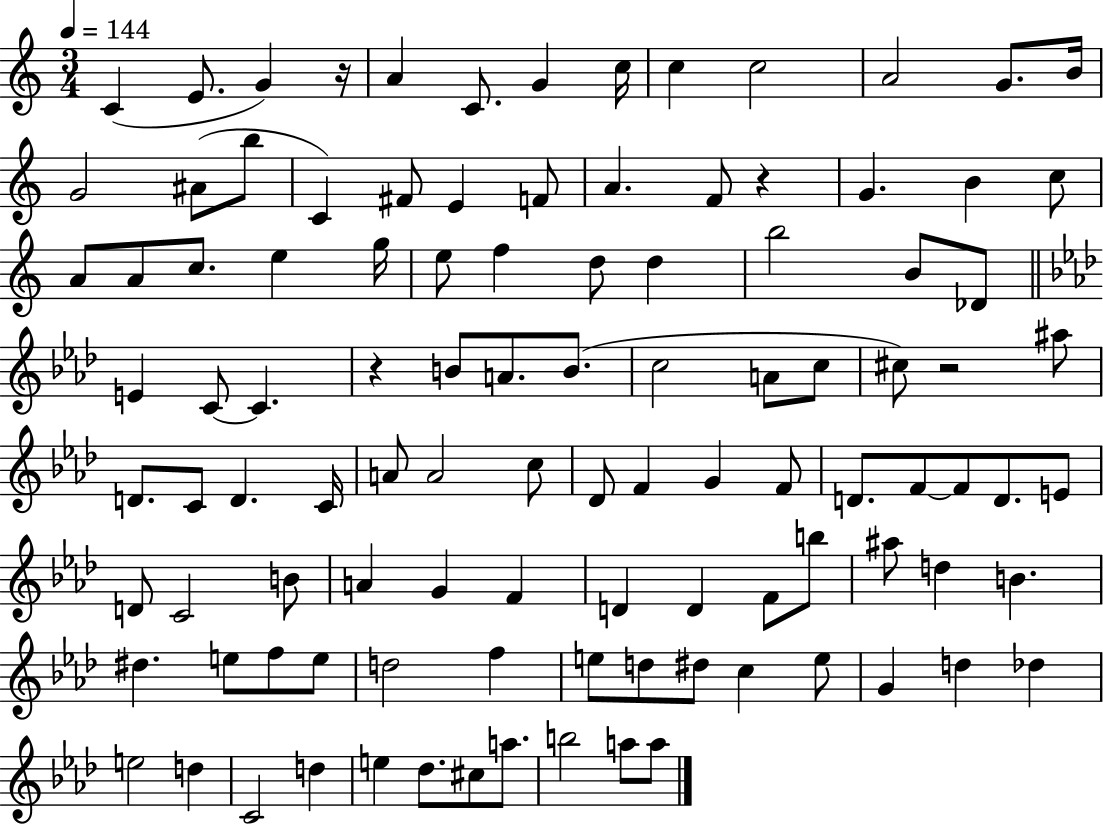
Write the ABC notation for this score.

X:1
T:
M:3/4
L:1/8
Q:1/4=144
K:C
(C2 E3/2 G2) z/2 | A2 C3/2 G2 c/2 | c2 c4 | A4 G3/2 B/2 |
G4 (^A b | C2) ^F E2 =F | A3 F z2 | G3 B2 c |
A A c3/2 e2 g/2 | e f2 d d2 | b4 B _D ||
K:Fm
=E2 C- C3 | z2 =B =A3/2 (=B3/2 | c4 =A c | ^c) z4 ^a |
=D3/2 C =D3 C/2 | =A =A4 c | D F2 G2 F | =D3/2 F- F =D3/2 =E |
=D C4 =B | =A2 G2 F2 | =D2 =D2 F =b | ^a =d2 =B3 |
^d3 =e f =e | =d4 f2 | =e =d ^d c2 =e | G2 =d2 _d2 |
=e4 =d2 | C4 =d2 | =e2 d3/2 ^c =a3/2 | =b4 =a =a |]